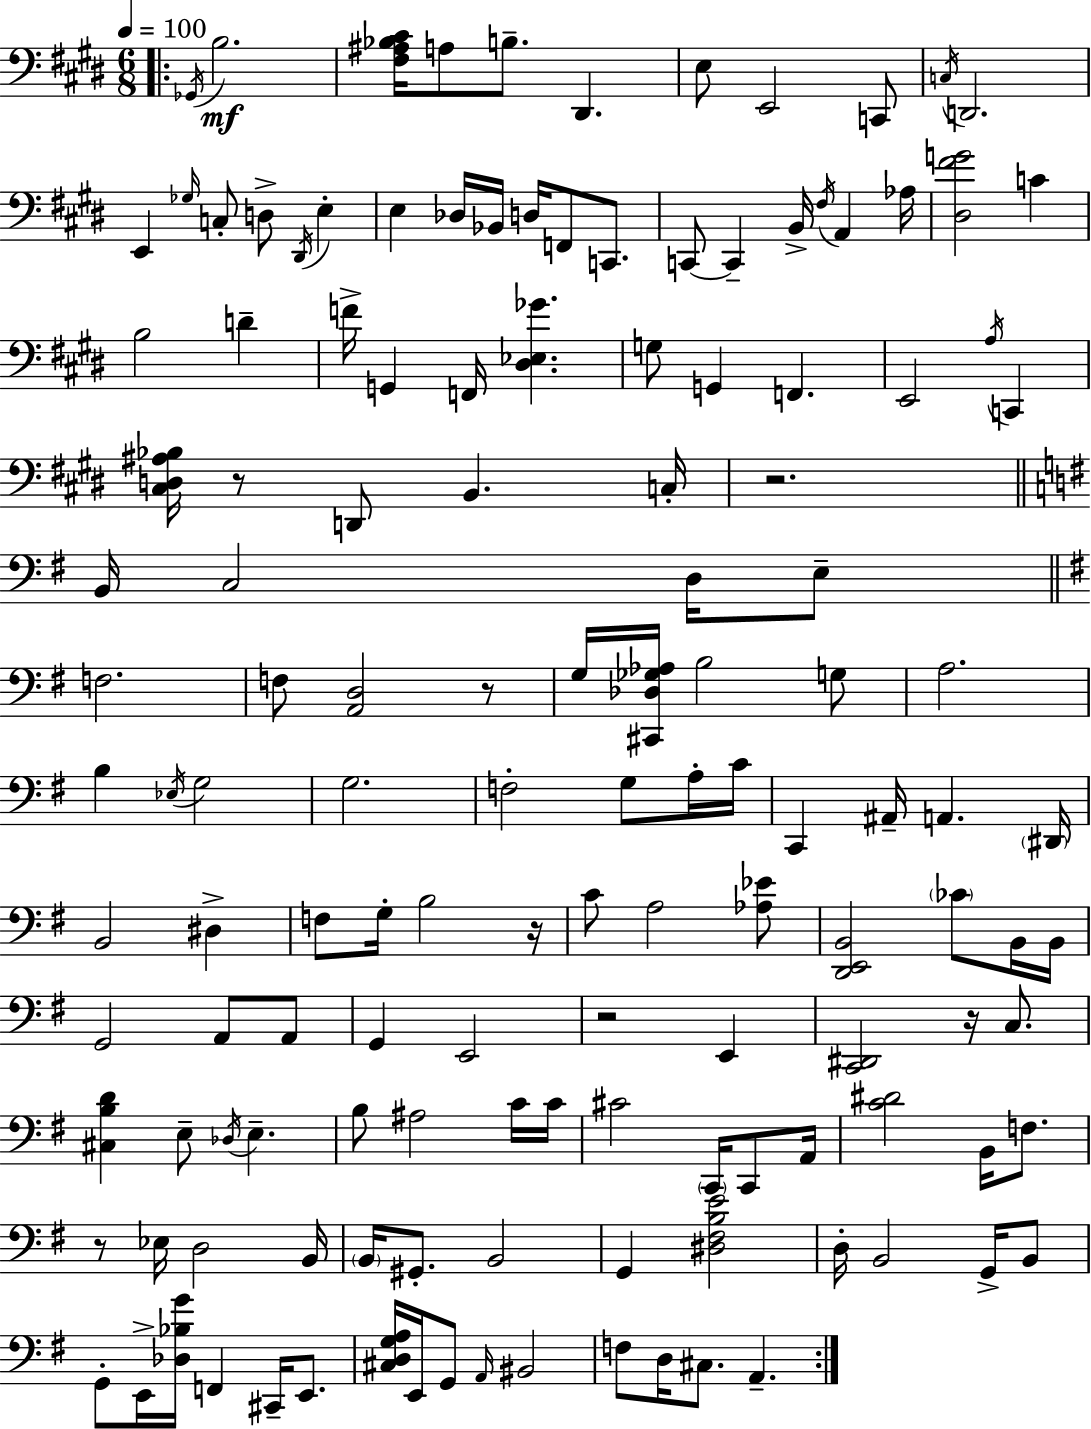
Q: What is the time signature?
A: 6/8